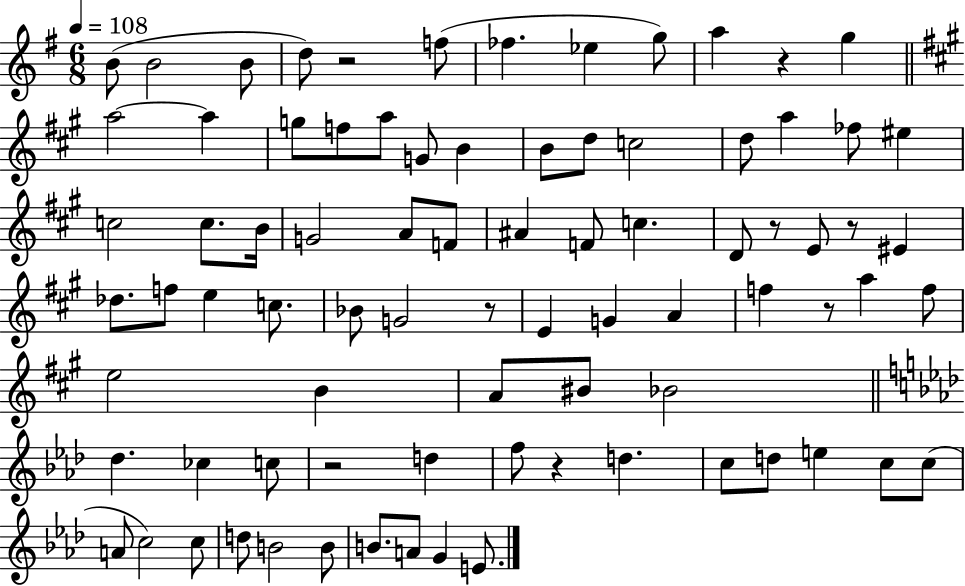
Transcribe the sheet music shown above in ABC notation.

X:1
T:
M:6/8
L:1/8
Q:1/4=108
K:G
(B B4 B | d) z4 (=f | _f3 _e2 g) | a2 z2 g2 ||
K:A
a4- a2 | =g =f a =G B2 | B d =c4 | d a2 _f ^e2 |
=c4 =c3/2 B/2 | =G4 A =F | ^A2 =F =c3 | D z E z ^E2 |
_d3/2 =f e2 =c3/2 | _B =G4 z | E2 =G2 A2 | =f2 z a2 =f |
e4 B2 | A ^B _B4 ||
K:Ab
d3 _c2 =c | z4 =d2 | f z2 =d3 | c =d =e2 c (c |
=A c4) c | =d =B4 =B | =B3/2 =A G2 =E3/2 |]